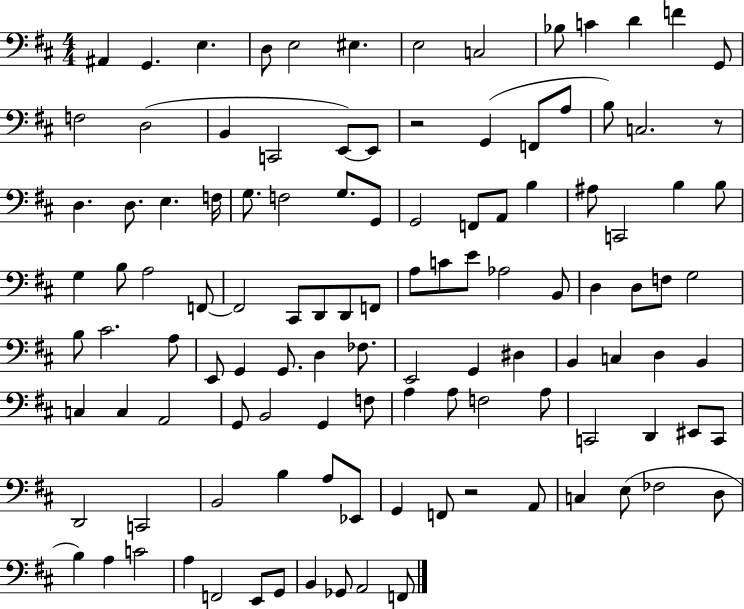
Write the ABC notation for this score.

X:1
T:
M:4/4
L:1/8
K:D clef=bass
^A,,2 G,,3 E,3 | D, E,4 ^E,3 | E,4 =C,4 | _B, =C2 D2 =F2 G,, |
=F,4 (D,4 | B,,2 =C,,4 E,,-) E,, | z4 (G,,2 =F,, A, | B,) =C,6 z |
D,3 D,3/2 E,3 =F,/2 | G,3/2 =F,4 G,3/2 G,, | G,,4 =F,, A,, B,2 | ^A, =C,,4 B,2 B, |
G,2 B, A,4 =F,,- | =F,,4 C,, D,, D,, =F,, | A, =C E _A,4 B,, | D,2 D, =F, G,4 |
B, C6 A, | E,, G,,2 G,,3/2 D,2 _F,3/2 | E,,4 G,,2 ^D,2 | B,,2 =C,2 D,2 B,,2 |
=C,2 =C,2 A,,4 | G,, B,,4 G,,2 =F, | A,2 A, =F,4 A, | =C,,4 D,,2 ^E,, =C,, |
D,,4 =C,,4 | B,,4 B,2 A, _E,, | G,,2 =F,, z4 A,, | =C,2 (E, _F,4 D, |
B,2) A,2 =C4 | A,2 =F,,4 E,, G,, | B,,2 _G,, A,,4 =F,, |]